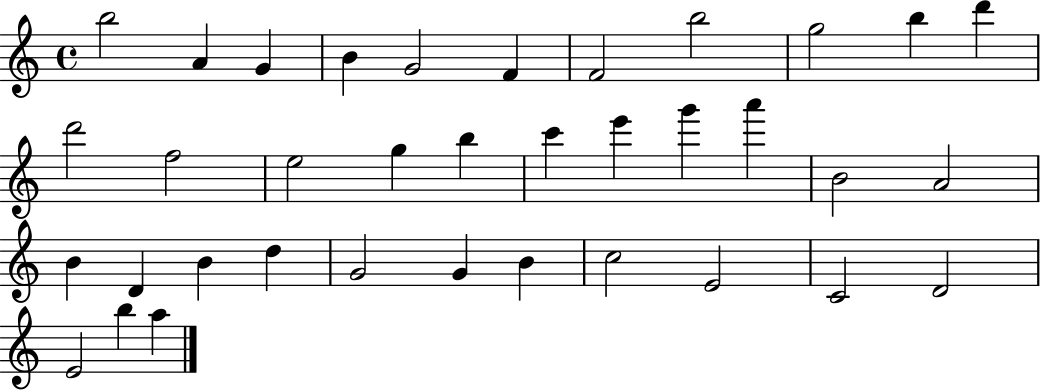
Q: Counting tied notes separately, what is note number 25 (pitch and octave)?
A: B4